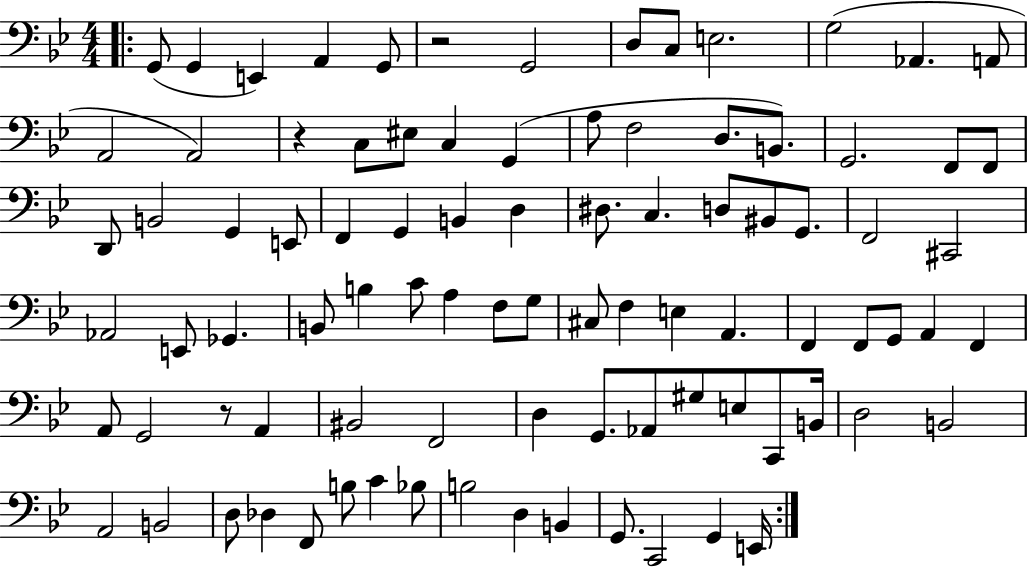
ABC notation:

X:1
T:
M:4/4
L:1/8
K:Bb clef=bass
|: (G,, G,,2 =E,,2) A,,2 G,, | z4 G,,4 | D, C, =E,6 | (G,4 _A,,3 =A,, |
A,,4 A,,4) | z2 C, ^E, C,2 (G,,2 | A, F,4 D,3/2 =B,,3/2) | G,,6 F,, F,, |
D,, =B,,4 G,,2 =E,, | F,,2 G,,2 =B,,2 D,2 | ^D,3/2 C,3 =D, ^B,, G,,3/2 | F,,4 ^C,,4 |
_A,,4 =E,, _G,,3 | =B,, =B,2 C A,2 F, G, | ^C, F,2 =E,2 A,,3 | F,,2 F,, G,, A,,2 F,,2 |
A,, G,,4 z A,,2 | ^B,,4 F,,4 | D,2 G,,3/2 _A,, ^G, =E, C,, =B,,/2 | D,4 =B,,4 |
A,,4 =B,,4 | D, _D,2 F,, =B, C2 _B, | =B,4 D,2 =B,,2 | G,,3/2 C,,4 G,,2 =E,,/2 :|